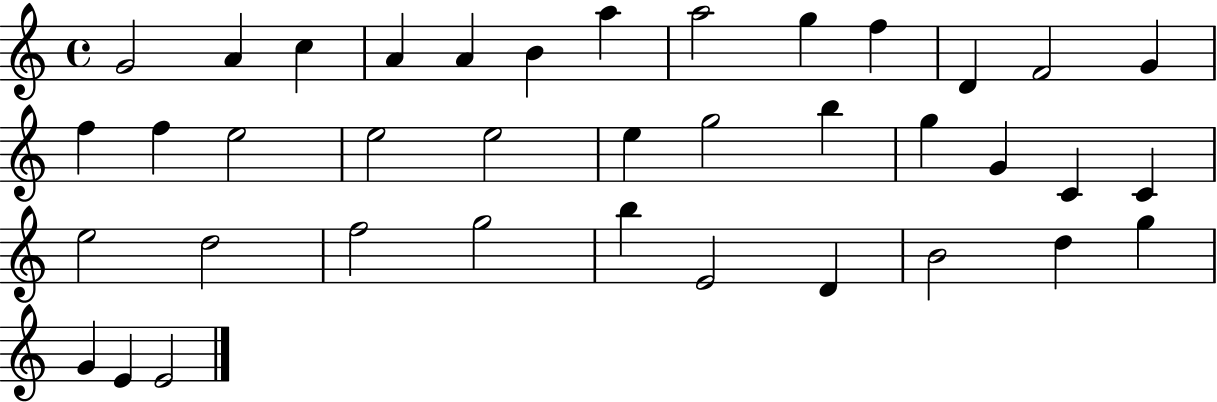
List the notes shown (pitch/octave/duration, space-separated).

G4/h A4/q C5/q A4/q A4/q B4/q A5/q A5/h G5/q F5/q D4/q F4/h G4/q F5/q F5/q E5/h E5/h E5/h E5/q G5/h B5/q G5/q G4/q C4/q C4/q E5/h D5/h F5/h G5/h B5/q E4/h D4/q B4/h D5/q G5/q G4/q E4/q E4/h